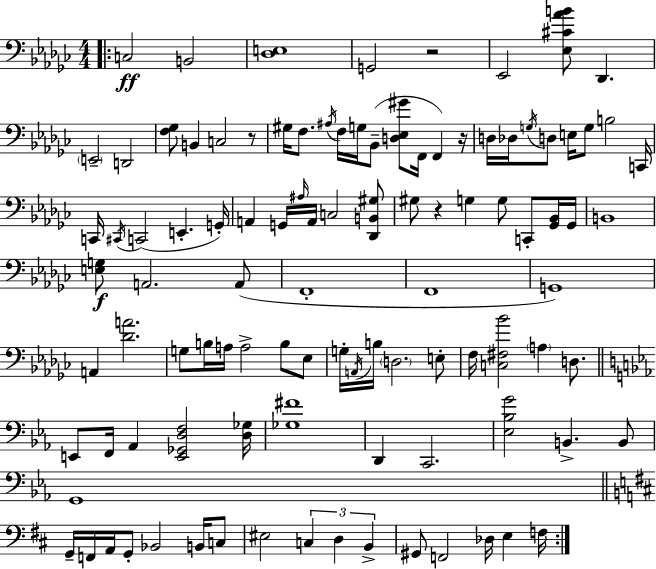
{
  \clef bass
  \numericTimeSignature
  \time 4/4
  \key ees \minor
  \repeat volta 2 { \bar ".|:" c2\ff b,2 | <des e>1 | g,2 r2 | ees,2 <ees cis' aes' b'>8 des,4. | \break \parenthesize e,2-- d,2 | <f ges>8 b,4 c2 r8 | gis16 f8. \acciaccatura { ais16 } f16 g16 bes,8--( <d ees gis'>8 f,16 f,4) r16 | d16 des16 \acciaccatura { g16 } d8 e16 g8 b2 c,16 | \break c,16 \acciaccatura { cis,16 }( c,2 e,4.-. g,16-.) | a,4 g,16 \grace { ais16 } a,16 c2 <des, b, gis>8 | gis8 r4 g4 g8 c,8-. <ges, bes,>16 ges,16 | b,1 | \break <e g>8\f a,2. a,8( | f,1-. | f,1 | g,1) | \break a,4 <des' a'>2. | g8 b16 a16 a2-> b8 ees8 | g16-. \acciaccatura { a,16 } b16 \parenthesize d2. e8-. | f16 <c fis bes'>2 \parenthesize a4 d8. | \break \bar "||" \break \key ees \major e,8 f,16 aes,4 <e, ges, d f>2 <d ges>16 | <ges fis'>1 | d,4 c,2. | <ees bes g'>2 b,4.-> b,8 | \break g,1 | \bar "||" \break \key d \major g,16-- f,16 a,16 g,8-. bes,2 b,16 c8 | eis2 \tuplet 3/2 { c4 d4 b,4-> } | gis,8 f,2 des16 e4 f16 | }
}